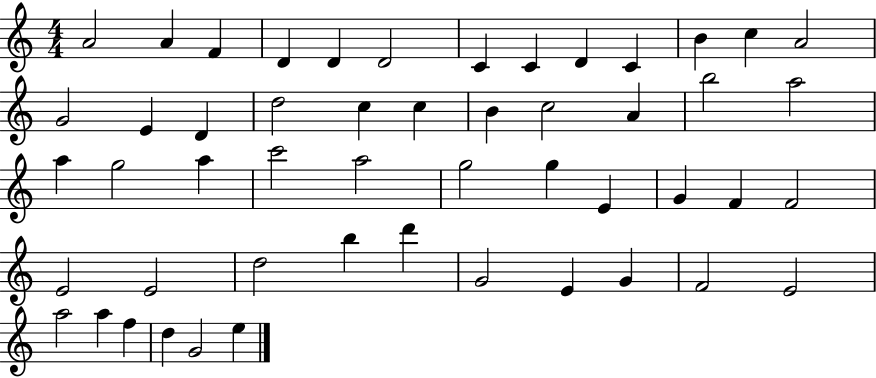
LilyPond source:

{
  \clef treble
  \numericTimeSignature
  \time 4/4
  \key c \major
  a'2 a'4 f'4 | d'4 d'4 d'2 | c'4 c'4 d'4 c'4 | b'4 c''4 a'2 | \break g'2 e'4 d'4 | d''2 c''4 c''4 | b'4 c''2 a'4 | b''2 a''2 | \break a''4 g''2 a''4 | c'''2 a''2 | g''2 g''4 e'4 | g'4 f'4 f'2 | \break e'2 e'2 | d''2 b''4 d'''4 | g'2 e'4 g'4 | f'2 e'2 | \break a''2 a''4 f''4 | d''4 g'2 e''4 | \bar "|."
}